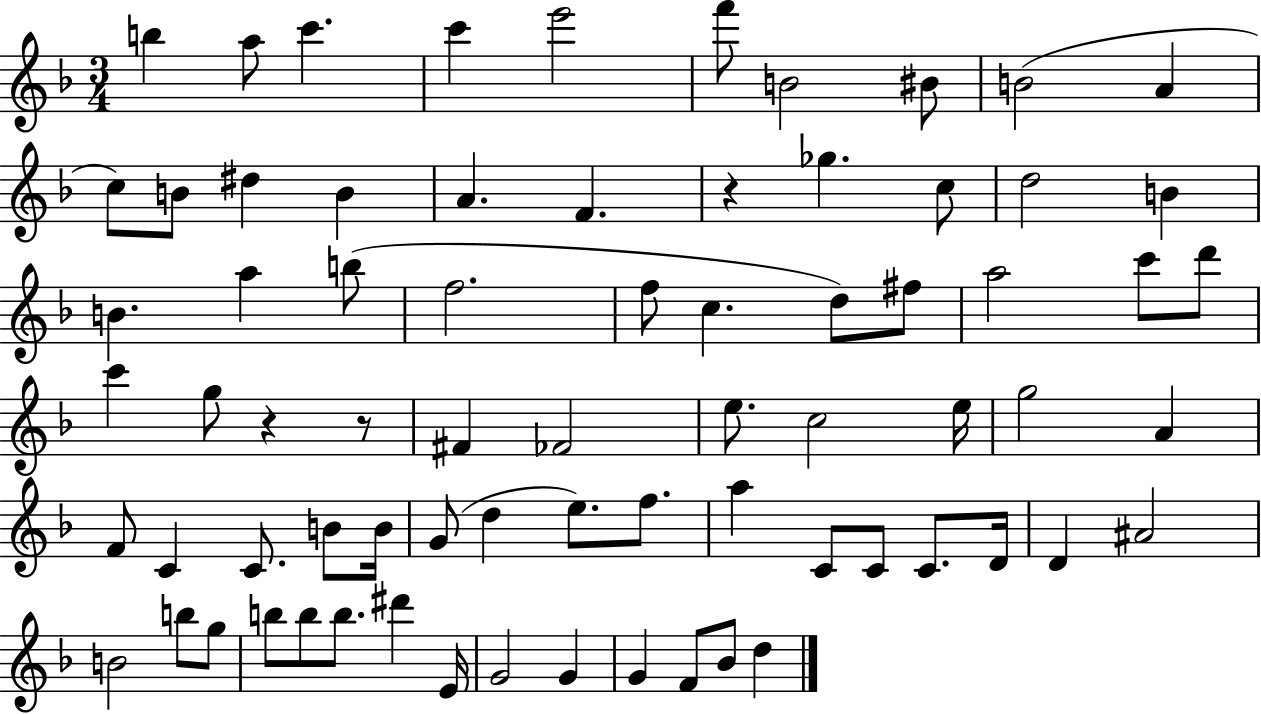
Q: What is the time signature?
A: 3/4